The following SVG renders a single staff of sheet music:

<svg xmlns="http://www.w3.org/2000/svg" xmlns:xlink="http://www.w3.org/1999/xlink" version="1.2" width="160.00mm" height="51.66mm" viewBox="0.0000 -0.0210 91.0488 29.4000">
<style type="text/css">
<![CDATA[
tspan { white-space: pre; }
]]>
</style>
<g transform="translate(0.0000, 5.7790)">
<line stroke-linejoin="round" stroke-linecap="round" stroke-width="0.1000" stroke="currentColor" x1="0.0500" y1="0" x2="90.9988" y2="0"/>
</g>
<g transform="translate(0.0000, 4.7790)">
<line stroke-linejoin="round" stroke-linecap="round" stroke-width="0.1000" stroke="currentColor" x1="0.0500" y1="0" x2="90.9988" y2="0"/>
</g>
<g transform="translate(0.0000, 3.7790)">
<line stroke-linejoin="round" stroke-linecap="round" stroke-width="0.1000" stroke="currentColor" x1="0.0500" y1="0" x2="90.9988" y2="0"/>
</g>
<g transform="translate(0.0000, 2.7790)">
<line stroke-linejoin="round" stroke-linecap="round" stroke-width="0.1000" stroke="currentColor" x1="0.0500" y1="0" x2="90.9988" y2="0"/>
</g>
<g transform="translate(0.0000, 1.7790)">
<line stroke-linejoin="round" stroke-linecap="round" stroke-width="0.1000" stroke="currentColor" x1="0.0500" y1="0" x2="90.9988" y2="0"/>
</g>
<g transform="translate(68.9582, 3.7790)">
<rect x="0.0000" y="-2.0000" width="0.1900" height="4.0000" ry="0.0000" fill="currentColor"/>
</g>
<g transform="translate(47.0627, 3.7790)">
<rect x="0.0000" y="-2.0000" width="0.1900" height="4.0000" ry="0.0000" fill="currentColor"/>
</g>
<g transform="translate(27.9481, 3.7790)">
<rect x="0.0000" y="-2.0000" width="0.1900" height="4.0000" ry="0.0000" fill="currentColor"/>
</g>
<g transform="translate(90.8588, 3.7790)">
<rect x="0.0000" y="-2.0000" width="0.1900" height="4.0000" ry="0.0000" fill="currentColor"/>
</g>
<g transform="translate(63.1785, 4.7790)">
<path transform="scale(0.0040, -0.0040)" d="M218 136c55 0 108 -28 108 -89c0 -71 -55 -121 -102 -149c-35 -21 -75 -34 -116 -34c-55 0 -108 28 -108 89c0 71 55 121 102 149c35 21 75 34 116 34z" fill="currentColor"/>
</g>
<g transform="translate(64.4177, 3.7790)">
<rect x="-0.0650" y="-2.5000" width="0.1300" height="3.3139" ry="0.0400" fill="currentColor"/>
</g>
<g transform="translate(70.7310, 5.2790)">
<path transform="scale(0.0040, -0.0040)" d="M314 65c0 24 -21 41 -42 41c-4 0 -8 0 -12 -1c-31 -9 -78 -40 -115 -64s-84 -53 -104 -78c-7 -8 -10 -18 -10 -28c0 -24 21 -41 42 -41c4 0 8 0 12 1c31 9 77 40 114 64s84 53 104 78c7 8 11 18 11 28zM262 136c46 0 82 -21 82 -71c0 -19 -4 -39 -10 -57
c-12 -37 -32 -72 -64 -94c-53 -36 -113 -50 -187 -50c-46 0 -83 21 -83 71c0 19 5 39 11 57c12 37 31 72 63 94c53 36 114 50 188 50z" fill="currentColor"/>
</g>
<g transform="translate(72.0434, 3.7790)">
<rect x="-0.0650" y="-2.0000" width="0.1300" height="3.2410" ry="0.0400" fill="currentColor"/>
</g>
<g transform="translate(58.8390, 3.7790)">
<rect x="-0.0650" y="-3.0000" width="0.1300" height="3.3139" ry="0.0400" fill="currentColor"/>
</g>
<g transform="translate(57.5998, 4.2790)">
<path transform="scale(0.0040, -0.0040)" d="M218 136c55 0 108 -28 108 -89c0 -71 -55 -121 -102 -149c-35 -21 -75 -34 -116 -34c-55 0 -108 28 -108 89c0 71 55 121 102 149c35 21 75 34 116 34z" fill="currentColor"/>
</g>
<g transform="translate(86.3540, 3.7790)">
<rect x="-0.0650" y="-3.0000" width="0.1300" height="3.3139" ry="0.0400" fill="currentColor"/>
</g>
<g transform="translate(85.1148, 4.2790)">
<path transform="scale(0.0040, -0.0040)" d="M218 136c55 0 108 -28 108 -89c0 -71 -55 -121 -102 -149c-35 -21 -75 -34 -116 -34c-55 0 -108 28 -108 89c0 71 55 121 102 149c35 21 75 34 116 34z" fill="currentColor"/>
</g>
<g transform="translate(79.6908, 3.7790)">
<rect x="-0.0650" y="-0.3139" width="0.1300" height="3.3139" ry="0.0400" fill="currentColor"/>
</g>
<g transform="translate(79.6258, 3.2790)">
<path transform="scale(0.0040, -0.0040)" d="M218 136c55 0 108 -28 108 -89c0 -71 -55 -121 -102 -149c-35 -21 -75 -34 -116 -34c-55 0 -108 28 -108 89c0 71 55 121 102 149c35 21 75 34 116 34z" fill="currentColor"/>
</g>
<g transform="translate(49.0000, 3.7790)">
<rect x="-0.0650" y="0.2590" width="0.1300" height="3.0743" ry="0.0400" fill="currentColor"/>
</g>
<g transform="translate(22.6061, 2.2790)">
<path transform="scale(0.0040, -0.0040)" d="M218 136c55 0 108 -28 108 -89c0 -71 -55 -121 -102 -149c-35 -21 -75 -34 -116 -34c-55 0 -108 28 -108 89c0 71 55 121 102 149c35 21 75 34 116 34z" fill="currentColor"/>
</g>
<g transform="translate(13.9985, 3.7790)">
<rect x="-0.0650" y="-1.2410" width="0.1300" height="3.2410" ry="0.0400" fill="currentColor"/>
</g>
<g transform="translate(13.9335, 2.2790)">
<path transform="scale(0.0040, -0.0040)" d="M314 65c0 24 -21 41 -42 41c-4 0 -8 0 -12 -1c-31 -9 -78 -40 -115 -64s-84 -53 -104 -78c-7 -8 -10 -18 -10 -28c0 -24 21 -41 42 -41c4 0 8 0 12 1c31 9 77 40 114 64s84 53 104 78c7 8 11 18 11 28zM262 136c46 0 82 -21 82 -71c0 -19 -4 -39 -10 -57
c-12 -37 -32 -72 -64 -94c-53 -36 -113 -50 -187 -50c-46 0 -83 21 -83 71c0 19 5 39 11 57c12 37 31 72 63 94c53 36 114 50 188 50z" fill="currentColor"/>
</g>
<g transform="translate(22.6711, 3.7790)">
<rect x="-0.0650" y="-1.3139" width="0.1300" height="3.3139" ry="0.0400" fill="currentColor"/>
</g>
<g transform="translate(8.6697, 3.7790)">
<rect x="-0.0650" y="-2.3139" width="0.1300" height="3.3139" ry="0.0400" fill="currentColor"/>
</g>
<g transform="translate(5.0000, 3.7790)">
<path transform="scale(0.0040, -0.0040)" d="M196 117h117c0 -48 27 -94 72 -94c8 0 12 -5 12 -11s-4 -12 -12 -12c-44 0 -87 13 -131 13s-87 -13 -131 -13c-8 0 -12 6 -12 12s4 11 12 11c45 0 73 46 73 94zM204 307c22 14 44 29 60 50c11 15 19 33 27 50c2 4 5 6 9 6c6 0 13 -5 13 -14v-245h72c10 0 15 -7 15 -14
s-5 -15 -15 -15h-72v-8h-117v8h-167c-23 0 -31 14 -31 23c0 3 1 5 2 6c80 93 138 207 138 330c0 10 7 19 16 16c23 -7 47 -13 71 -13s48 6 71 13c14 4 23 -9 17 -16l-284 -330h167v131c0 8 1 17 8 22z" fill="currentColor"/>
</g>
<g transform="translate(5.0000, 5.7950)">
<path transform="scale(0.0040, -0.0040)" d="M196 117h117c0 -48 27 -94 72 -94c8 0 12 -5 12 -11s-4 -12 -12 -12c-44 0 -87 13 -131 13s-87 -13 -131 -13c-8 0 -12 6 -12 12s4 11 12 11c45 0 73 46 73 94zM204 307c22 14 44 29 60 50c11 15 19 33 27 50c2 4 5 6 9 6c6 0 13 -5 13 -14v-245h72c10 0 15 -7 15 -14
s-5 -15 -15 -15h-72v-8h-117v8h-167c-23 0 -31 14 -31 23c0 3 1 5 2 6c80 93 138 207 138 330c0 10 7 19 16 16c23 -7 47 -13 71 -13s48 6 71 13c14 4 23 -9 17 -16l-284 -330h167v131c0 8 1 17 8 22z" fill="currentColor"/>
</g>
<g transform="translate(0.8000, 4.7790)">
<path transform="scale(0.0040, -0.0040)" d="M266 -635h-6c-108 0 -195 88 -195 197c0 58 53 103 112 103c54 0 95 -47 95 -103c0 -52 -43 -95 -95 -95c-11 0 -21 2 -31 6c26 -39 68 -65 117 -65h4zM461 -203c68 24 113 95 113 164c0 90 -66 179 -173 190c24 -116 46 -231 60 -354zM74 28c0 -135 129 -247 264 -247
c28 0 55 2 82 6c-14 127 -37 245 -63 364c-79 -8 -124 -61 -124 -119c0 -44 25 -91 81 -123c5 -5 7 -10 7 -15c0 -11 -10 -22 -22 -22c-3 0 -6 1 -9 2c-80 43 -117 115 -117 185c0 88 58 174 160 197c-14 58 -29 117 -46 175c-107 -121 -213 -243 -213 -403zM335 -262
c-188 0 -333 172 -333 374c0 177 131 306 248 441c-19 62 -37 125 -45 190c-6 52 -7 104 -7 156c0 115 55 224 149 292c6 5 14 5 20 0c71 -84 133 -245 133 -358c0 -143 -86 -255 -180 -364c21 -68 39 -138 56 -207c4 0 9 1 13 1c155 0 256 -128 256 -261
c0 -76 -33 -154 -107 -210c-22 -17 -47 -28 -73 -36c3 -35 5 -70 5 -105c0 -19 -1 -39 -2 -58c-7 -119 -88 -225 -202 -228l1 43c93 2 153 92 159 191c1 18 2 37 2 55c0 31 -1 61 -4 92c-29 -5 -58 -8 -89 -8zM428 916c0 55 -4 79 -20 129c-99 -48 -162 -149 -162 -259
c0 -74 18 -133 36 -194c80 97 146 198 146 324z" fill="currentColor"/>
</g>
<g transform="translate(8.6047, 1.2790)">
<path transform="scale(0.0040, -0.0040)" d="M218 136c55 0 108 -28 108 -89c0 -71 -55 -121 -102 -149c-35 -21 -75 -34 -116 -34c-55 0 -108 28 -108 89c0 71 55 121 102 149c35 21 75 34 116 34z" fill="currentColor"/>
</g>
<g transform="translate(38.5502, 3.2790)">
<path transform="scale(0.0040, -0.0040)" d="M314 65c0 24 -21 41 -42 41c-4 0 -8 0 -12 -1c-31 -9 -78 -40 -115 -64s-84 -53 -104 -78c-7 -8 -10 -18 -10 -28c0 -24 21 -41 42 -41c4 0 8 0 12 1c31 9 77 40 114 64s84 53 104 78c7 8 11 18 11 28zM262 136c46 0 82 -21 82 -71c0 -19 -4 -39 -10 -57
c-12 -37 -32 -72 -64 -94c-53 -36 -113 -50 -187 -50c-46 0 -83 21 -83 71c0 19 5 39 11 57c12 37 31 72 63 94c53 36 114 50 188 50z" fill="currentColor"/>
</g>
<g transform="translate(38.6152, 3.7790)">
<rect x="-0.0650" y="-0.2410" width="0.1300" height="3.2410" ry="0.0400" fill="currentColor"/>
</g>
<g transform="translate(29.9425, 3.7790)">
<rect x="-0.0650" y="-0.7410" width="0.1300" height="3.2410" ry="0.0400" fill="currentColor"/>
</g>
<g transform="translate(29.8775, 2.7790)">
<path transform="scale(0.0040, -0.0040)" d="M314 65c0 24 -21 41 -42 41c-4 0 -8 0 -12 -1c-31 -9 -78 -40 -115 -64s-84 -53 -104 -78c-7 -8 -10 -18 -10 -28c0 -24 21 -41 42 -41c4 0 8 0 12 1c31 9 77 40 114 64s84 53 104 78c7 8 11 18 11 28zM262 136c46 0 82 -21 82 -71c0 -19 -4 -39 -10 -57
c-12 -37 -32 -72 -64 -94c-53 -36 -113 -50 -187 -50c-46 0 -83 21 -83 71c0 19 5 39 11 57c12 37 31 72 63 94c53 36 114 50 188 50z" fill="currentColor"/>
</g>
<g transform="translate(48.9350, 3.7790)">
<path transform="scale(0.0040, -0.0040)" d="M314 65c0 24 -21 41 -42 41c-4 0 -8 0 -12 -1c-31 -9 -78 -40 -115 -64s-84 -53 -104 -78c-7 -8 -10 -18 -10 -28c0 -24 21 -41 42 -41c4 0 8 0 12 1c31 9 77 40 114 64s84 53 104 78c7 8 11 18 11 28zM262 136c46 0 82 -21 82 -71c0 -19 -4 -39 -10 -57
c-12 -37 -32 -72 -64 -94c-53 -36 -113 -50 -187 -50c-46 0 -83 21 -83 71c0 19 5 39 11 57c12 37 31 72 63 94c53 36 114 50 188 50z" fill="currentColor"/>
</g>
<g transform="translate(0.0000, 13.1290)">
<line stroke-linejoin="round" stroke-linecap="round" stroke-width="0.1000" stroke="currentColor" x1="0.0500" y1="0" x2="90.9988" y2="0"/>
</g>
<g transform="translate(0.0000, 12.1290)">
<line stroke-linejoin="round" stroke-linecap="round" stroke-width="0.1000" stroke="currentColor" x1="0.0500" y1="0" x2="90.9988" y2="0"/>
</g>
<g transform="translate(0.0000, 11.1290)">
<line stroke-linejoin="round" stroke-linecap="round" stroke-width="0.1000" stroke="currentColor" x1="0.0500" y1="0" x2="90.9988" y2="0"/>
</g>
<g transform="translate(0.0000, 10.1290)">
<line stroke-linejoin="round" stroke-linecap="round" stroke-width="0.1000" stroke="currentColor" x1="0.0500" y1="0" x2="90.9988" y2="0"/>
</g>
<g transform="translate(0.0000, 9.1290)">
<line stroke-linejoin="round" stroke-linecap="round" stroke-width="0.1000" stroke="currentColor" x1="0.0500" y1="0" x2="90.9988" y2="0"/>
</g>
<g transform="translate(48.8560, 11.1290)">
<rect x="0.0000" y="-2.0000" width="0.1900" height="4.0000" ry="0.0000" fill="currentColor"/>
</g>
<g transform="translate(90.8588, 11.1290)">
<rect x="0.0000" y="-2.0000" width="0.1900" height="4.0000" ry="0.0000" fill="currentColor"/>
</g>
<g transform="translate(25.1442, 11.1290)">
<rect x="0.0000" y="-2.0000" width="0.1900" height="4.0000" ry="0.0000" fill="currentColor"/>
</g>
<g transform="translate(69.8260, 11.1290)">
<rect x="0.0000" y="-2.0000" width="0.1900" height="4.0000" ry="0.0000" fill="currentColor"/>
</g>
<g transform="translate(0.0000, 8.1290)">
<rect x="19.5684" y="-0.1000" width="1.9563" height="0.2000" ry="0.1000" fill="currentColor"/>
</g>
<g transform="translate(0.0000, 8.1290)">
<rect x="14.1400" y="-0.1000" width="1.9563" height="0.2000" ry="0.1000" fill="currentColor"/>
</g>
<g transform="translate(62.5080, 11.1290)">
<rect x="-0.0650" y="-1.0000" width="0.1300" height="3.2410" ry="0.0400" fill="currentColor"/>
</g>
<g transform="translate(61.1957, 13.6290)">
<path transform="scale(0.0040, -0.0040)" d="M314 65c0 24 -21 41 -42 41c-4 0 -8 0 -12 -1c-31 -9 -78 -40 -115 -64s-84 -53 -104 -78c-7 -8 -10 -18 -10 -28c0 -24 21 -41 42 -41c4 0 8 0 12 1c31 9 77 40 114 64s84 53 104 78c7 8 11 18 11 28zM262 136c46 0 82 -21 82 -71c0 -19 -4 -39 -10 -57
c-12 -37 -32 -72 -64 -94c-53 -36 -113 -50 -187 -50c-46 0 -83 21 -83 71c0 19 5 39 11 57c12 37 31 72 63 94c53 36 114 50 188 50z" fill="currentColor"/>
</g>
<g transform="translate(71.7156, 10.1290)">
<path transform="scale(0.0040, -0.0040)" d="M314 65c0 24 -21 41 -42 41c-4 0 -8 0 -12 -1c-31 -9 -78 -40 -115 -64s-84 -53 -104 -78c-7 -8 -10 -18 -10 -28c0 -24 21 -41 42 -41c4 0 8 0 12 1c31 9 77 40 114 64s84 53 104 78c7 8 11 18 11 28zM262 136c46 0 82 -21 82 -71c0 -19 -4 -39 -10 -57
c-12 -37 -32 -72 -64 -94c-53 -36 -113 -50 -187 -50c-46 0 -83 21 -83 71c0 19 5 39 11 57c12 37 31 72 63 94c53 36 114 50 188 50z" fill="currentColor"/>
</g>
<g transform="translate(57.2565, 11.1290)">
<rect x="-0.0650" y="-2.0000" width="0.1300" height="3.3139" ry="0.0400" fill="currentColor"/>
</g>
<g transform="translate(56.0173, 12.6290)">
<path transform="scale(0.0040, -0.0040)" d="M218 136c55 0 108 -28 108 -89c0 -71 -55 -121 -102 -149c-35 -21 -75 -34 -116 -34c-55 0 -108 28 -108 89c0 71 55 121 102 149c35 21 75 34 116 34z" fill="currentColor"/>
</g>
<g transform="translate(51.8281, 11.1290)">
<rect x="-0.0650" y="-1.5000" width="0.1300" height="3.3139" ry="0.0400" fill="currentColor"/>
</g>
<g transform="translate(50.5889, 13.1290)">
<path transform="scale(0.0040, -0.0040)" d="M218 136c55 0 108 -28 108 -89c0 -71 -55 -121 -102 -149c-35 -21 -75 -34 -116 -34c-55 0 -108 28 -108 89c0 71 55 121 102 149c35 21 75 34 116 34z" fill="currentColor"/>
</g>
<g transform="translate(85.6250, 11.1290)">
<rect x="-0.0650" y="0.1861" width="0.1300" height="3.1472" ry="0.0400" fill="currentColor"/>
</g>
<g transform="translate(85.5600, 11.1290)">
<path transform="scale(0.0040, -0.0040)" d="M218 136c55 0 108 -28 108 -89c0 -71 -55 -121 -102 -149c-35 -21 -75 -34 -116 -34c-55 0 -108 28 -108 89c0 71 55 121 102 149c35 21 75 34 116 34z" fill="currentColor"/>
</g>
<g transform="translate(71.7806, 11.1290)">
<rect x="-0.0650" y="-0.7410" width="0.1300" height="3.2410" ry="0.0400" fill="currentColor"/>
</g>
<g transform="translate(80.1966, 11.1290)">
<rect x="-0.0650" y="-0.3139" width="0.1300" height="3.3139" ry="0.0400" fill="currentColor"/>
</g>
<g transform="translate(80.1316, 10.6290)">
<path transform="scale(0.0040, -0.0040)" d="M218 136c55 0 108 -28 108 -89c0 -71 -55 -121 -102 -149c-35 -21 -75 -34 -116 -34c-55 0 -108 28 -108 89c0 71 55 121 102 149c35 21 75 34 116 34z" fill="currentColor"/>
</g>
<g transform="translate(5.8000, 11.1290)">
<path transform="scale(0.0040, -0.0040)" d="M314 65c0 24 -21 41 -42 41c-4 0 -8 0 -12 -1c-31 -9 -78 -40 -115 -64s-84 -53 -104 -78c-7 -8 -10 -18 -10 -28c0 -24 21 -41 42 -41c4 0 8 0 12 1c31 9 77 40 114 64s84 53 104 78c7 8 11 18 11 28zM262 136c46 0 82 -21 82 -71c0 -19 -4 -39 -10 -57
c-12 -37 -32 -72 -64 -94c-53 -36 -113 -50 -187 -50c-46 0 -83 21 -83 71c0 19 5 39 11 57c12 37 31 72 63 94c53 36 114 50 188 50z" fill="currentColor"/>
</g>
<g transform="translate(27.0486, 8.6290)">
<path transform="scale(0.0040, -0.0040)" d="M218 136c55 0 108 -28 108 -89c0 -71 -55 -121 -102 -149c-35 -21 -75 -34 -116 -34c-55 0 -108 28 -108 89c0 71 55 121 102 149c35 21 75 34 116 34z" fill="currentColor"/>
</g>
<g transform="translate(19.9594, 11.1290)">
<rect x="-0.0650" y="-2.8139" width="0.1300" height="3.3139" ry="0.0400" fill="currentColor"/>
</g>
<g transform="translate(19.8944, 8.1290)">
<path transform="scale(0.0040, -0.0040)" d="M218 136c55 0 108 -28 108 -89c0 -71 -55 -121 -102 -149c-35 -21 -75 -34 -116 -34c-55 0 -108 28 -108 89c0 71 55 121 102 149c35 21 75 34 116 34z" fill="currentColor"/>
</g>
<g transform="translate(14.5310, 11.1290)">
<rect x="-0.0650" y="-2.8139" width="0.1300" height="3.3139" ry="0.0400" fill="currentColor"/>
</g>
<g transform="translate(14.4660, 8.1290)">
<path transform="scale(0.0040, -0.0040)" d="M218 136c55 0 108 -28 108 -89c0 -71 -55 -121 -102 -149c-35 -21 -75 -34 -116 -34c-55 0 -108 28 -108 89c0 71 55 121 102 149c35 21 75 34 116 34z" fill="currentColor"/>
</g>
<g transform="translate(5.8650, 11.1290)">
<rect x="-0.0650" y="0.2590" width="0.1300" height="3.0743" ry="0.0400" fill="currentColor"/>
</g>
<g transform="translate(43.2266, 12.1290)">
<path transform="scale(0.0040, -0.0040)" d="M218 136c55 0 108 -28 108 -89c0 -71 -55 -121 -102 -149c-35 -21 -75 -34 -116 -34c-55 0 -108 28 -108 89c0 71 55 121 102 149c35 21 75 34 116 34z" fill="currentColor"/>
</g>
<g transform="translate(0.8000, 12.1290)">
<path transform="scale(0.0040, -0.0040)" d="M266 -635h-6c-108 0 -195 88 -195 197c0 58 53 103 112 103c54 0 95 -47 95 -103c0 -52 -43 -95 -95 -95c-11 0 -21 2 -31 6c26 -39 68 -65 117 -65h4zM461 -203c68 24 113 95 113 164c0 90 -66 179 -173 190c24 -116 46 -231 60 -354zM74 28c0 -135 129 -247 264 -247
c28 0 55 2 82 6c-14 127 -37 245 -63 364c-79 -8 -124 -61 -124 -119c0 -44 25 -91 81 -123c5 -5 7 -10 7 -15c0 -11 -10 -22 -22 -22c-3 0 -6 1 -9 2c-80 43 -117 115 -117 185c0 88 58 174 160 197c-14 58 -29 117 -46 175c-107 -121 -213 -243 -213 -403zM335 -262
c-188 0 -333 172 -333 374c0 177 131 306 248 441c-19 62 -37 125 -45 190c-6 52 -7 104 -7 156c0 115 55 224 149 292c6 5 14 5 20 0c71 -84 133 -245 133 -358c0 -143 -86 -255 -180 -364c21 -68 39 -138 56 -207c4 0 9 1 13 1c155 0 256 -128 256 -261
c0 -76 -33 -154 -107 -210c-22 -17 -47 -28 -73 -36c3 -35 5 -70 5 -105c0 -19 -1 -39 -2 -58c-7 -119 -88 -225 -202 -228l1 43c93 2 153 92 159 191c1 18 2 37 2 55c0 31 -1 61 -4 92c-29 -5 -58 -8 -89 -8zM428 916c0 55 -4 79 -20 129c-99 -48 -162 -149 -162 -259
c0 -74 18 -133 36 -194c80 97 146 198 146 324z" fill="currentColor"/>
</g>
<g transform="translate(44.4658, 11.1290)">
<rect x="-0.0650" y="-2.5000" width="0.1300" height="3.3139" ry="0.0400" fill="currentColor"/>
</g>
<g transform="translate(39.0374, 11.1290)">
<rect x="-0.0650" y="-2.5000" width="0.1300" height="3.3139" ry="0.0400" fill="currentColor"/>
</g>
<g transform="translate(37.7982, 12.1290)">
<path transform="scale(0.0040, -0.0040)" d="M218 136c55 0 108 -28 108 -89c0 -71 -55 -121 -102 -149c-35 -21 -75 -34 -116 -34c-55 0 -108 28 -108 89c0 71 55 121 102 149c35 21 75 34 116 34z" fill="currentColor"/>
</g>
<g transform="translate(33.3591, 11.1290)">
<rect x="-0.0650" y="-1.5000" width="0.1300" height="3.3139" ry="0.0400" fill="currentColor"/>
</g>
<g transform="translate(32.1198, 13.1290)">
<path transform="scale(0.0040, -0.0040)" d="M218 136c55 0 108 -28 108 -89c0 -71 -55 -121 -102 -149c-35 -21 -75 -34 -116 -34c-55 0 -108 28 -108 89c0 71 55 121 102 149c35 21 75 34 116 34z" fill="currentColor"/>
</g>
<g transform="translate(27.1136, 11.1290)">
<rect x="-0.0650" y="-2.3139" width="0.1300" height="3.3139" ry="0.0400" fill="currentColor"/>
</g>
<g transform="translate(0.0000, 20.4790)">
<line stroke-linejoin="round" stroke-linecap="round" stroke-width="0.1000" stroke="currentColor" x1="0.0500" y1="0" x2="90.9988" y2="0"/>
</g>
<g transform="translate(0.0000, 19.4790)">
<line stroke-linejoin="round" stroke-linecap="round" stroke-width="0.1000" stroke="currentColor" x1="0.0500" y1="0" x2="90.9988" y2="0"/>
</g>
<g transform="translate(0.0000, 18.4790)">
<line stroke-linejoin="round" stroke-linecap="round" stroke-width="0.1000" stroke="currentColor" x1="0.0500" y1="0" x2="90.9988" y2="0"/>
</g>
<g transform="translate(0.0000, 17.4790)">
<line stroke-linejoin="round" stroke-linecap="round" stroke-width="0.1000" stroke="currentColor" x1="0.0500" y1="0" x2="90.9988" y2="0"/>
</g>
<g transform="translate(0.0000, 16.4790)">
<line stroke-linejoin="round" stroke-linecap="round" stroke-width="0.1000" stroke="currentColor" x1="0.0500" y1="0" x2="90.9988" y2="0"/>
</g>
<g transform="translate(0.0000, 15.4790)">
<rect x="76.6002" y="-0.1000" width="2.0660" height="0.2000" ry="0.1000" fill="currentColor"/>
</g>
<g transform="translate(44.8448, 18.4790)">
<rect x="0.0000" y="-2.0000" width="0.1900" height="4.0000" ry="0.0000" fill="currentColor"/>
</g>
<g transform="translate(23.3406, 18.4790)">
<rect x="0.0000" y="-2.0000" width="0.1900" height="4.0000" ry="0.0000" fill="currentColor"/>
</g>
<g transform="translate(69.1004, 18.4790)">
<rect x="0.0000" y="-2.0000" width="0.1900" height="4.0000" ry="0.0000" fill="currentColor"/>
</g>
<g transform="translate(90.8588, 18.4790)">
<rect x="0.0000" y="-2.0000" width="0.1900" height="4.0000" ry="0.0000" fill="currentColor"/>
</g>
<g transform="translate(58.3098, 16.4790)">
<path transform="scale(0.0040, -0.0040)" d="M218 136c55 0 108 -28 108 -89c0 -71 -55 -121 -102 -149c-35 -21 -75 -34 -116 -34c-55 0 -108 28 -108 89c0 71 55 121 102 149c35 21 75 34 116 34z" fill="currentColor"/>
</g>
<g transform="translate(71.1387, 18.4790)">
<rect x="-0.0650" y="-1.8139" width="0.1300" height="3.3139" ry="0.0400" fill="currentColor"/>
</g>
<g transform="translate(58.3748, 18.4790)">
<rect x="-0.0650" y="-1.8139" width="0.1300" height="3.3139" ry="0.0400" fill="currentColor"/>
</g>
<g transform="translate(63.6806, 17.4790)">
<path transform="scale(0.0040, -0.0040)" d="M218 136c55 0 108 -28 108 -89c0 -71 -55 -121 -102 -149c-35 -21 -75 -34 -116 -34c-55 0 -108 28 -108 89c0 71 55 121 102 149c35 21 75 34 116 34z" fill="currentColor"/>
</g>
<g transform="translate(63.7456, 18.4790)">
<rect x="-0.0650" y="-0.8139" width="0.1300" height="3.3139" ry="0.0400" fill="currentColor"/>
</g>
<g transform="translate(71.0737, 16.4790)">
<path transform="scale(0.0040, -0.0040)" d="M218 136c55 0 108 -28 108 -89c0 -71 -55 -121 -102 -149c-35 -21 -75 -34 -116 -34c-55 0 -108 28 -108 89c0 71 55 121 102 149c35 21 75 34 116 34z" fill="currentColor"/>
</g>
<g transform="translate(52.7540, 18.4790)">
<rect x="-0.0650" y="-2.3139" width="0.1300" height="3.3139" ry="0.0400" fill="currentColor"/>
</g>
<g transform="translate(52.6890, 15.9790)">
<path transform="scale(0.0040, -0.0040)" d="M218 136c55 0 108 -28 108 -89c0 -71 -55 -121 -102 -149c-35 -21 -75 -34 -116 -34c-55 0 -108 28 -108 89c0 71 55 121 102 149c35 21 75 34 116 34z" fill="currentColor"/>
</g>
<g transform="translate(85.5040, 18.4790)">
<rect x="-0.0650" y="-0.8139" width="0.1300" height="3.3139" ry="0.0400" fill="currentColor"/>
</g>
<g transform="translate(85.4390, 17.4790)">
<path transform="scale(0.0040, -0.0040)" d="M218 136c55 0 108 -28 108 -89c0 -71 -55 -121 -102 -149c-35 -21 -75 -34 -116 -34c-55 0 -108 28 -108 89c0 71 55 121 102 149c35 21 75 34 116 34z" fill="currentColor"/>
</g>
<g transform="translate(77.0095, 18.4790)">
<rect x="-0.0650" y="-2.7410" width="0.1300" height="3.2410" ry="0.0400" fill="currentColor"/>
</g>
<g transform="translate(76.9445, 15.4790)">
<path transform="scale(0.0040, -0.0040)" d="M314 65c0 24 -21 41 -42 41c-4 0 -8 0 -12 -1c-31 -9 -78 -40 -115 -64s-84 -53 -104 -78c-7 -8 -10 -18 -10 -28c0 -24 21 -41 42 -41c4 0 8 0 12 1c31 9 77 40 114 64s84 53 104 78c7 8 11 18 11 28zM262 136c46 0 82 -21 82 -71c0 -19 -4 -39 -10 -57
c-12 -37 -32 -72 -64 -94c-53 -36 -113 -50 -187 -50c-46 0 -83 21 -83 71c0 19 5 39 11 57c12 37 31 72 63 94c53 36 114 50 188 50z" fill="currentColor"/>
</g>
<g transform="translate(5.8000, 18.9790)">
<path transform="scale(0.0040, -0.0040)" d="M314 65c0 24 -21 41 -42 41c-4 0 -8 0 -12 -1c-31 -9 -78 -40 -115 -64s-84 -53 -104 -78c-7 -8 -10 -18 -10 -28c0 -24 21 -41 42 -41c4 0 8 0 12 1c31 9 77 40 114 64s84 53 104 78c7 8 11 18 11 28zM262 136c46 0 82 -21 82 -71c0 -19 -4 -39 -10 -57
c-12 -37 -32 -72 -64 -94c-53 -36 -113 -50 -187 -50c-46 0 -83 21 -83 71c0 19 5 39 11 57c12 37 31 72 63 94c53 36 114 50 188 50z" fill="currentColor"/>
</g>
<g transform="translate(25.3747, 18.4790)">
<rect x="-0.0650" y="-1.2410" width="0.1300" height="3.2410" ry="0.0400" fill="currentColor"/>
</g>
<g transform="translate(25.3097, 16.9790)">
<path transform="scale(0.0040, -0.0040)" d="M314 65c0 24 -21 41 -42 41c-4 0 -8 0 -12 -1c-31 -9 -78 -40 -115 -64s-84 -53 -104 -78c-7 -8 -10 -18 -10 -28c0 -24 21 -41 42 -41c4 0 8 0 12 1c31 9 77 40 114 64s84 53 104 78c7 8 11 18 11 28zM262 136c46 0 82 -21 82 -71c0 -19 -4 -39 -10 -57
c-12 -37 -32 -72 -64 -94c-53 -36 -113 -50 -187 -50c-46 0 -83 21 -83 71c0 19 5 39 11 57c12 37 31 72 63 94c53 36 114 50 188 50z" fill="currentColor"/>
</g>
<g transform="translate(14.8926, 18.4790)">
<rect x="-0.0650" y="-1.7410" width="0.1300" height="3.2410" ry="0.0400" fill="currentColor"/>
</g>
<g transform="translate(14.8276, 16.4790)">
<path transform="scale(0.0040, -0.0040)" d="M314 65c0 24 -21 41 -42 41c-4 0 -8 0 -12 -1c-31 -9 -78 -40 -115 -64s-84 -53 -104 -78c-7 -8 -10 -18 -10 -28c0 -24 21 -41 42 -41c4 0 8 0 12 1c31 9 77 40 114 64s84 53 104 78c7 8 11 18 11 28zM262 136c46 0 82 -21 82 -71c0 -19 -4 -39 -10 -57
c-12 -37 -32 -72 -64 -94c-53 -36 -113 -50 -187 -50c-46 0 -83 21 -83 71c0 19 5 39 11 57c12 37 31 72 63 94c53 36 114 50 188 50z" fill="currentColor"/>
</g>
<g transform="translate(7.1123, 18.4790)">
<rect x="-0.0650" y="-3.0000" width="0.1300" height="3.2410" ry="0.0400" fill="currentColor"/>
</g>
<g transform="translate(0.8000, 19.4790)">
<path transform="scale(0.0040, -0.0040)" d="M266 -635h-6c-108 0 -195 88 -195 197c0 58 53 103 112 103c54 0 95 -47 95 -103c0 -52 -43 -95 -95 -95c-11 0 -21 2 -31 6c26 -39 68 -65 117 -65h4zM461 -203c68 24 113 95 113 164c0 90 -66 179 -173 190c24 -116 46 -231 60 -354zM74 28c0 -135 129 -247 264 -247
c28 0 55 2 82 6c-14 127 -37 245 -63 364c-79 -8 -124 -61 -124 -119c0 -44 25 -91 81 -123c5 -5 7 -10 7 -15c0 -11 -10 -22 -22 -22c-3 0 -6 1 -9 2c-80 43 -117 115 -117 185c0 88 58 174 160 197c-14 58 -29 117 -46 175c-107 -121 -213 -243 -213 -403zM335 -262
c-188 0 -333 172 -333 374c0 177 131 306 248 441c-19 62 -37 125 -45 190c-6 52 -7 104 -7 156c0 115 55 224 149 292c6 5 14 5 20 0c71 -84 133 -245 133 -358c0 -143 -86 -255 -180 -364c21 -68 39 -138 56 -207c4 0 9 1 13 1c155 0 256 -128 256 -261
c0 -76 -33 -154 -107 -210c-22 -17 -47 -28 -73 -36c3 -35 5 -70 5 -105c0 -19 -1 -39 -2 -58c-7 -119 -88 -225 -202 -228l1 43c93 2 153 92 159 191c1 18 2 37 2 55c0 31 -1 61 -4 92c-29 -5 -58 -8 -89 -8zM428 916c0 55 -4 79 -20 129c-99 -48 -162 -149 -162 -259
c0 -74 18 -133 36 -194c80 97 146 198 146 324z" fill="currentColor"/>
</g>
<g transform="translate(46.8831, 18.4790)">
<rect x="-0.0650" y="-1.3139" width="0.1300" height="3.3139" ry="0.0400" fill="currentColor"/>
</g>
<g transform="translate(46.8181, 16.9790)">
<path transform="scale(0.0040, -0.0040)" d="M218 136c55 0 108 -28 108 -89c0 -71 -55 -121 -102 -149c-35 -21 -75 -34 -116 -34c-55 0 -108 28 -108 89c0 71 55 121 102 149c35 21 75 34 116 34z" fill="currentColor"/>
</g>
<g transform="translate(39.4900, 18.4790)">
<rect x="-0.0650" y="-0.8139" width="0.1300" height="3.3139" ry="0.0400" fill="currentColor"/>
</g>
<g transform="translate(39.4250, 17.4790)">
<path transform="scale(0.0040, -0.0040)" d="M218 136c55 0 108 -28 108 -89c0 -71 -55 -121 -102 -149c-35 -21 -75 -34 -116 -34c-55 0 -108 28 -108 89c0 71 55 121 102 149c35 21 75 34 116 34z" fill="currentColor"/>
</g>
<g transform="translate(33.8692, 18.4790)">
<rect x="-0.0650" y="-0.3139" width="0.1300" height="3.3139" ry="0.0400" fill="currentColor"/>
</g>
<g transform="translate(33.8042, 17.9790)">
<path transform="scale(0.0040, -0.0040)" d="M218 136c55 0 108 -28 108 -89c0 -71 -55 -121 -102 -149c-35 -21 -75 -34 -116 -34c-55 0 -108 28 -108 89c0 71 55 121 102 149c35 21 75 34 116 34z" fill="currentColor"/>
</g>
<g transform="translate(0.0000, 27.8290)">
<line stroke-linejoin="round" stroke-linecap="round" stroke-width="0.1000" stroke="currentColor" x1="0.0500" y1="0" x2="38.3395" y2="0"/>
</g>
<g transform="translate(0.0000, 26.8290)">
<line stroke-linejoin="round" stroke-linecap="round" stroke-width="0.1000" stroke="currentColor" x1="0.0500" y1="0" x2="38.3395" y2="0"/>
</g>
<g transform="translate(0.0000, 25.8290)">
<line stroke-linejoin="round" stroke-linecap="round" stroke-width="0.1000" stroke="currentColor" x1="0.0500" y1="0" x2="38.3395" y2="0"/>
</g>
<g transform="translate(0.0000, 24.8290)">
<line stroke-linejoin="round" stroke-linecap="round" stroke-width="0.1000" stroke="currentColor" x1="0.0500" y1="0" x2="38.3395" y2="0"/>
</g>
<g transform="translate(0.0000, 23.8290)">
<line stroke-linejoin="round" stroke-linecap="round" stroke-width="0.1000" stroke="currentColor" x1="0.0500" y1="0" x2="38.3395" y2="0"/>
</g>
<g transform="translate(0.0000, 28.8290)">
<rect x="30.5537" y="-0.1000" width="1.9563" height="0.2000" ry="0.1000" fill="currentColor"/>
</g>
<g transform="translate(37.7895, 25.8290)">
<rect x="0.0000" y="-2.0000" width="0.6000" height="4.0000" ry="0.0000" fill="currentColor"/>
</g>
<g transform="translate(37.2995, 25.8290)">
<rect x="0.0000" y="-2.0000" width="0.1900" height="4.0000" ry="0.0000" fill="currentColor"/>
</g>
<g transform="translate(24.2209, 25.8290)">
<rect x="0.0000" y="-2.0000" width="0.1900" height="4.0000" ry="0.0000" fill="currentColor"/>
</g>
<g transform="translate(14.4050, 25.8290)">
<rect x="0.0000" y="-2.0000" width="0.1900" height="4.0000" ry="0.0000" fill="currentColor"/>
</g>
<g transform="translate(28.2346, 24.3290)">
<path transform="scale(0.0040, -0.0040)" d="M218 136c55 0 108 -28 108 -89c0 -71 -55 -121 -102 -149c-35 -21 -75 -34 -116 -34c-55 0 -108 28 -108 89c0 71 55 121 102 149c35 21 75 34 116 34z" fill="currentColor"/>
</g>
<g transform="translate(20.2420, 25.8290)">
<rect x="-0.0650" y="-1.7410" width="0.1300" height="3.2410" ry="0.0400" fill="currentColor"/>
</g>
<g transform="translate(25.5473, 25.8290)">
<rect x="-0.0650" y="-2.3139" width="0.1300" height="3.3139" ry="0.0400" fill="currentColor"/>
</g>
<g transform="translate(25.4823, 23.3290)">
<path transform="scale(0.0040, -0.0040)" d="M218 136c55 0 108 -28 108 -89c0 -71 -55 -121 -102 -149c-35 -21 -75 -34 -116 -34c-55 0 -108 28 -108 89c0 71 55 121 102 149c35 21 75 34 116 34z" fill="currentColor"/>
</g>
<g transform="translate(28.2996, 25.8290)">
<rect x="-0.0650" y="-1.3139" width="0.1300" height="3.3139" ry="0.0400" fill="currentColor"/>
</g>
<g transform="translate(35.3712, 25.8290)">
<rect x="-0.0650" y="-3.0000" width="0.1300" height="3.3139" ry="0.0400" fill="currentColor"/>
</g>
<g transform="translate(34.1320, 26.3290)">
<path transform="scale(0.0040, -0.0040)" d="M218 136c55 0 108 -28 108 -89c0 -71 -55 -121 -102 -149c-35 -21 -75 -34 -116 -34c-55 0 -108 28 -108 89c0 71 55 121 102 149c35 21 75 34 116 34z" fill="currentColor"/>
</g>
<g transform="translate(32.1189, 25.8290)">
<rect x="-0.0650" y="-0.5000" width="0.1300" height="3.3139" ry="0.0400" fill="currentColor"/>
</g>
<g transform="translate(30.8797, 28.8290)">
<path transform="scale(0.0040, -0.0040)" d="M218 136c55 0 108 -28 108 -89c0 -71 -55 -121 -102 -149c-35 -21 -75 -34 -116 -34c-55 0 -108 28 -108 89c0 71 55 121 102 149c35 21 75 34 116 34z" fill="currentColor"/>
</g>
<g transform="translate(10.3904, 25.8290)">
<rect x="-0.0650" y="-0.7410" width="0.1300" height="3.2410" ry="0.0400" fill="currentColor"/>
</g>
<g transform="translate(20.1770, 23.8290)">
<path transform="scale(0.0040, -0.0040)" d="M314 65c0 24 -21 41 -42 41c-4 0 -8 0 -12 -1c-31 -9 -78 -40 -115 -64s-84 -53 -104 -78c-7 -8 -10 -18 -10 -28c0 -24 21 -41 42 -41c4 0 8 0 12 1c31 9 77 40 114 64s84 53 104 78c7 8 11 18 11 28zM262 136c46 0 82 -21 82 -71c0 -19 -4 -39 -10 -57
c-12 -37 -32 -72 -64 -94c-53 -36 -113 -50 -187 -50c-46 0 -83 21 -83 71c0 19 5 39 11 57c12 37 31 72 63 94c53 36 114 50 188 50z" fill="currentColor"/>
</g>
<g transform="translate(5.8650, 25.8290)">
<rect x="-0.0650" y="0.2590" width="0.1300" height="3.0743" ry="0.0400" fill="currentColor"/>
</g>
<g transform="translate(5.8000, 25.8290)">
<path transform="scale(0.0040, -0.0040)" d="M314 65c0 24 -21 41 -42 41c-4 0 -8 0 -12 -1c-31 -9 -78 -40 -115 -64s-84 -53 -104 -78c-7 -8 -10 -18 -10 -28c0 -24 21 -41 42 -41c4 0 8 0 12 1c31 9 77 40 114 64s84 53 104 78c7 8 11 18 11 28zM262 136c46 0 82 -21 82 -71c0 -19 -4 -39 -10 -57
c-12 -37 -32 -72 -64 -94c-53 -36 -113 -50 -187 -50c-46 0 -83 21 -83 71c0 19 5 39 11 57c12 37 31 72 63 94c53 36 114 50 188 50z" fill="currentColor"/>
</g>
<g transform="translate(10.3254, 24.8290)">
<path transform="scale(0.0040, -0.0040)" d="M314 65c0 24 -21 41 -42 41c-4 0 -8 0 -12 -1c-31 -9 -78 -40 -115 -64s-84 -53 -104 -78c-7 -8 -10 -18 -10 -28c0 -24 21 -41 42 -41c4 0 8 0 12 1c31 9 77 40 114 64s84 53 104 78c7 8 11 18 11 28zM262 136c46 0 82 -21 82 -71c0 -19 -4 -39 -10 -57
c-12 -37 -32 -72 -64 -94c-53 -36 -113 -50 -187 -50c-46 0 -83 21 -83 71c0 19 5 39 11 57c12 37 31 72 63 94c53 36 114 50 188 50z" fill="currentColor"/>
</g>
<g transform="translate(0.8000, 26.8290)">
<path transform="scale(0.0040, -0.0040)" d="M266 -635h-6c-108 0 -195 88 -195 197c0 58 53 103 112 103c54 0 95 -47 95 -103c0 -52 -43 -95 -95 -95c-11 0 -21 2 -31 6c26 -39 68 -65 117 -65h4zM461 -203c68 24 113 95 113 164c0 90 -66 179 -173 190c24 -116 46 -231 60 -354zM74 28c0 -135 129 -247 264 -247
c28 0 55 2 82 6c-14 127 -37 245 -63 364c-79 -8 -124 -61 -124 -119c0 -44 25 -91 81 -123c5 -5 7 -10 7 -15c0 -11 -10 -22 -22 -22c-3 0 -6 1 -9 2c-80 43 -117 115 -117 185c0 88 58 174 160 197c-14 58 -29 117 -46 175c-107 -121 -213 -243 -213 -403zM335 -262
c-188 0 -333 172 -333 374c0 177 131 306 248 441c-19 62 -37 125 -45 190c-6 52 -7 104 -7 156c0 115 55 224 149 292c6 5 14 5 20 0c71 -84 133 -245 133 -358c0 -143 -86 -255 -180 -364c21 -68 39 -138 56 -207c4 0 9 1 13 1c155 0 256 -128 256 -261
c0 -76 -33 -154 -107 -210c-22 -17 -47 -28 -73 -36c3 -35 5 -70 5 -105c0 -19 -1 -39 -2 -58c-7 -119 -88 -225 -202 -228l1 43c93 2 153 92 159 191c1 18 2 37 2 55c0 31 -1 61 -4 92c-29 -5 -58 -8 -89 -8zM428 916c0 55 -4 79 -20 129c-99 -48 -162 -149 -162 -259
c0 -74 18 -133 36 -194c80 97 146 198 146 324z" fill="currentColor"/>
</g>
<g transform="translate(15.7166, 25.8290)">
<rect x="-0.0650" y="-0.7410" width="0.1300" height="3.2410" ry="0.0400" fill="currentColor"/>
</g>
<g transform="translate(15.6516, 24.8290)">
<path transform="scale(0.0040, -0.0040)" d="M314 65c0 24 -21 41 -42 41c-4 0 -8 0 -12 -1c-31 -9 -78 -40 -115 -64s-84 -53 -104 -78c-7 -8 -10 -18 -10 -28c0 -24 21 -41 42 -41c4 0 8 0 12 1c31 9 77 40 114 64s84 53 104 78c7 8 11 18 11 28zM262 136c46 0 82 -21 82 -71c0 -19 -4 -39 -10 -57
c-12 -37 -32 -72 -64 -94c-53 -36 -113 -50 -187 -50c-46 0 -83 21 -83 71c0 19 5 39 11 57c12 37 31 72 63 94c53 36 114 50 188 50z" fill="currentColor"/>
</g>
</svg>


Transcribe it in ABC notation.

X:1
T:
M:4/4
L:1/8
K:C
g2 e4 e2 | d4 c4 | B4 A2 G2 | F4 c2 A2 |
B4 a2 a2 | g2 E2 G2 G2 | E2 F2 D4 | d4 c2 B2 |
A4 f4 | e4 c2 d2 | e2 g2 f2 d2 | f2 a4 d2 |
B4 d4 | d4 f4 | g2 e2 C2 A2 |]